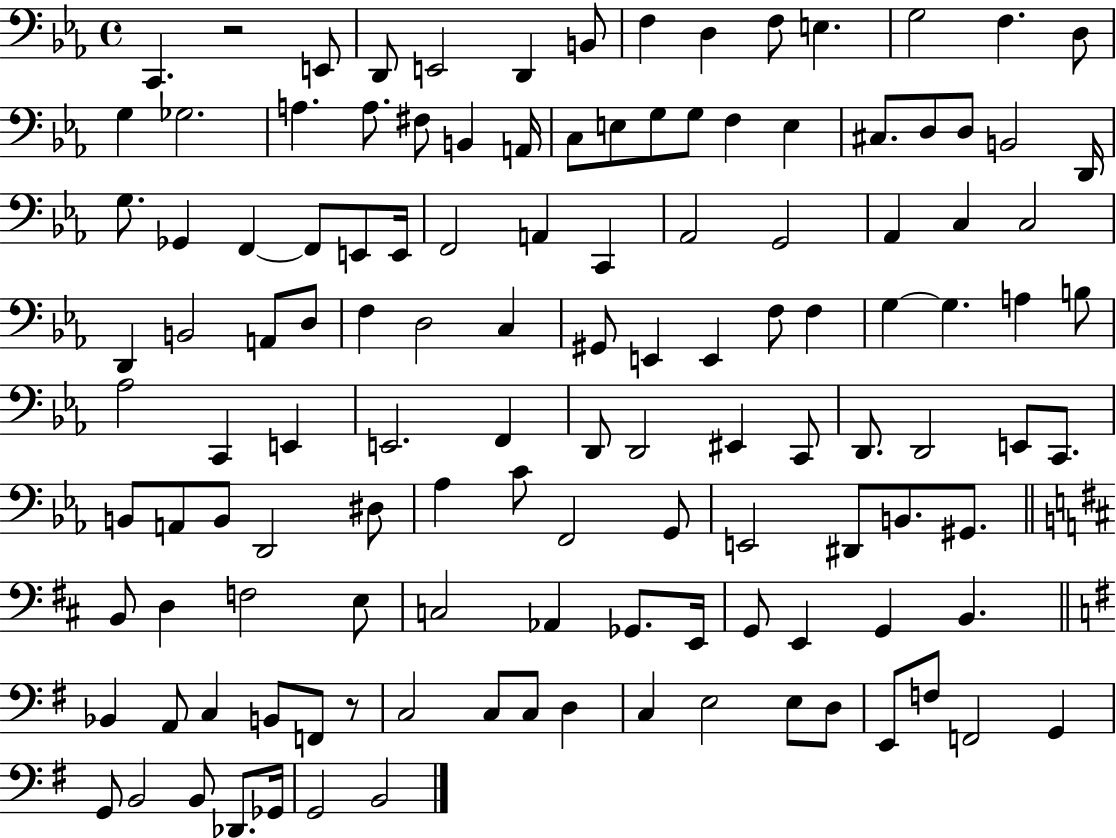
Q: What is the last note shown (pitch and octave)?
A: B2